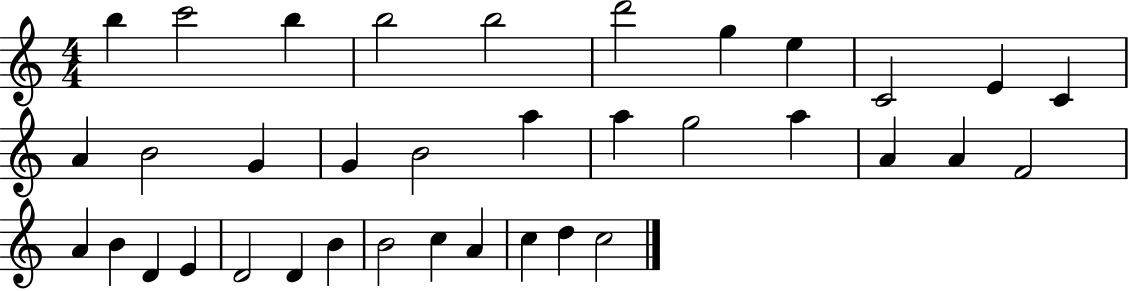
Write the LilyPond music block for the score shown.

{
  \clef treble
  \numericTimeSignature
  \time 4/4
  \key c \major
  b''4 c'''2 b''4 | b''2 b''2 | d'''2 g''4 e''4 | c'2 e'4 c'4 | \break a'4 b'2 g'4 | g'4 b'2 a''4 | a''4 g''2 a''4 | a'4 a'4 f'2 | \break a'4 b'4 d'4 e'4 | d'2 d'4 b'4 | b'2 c''4 a'4 | c''4 d''4 c''2 | \break \bar "|."
}